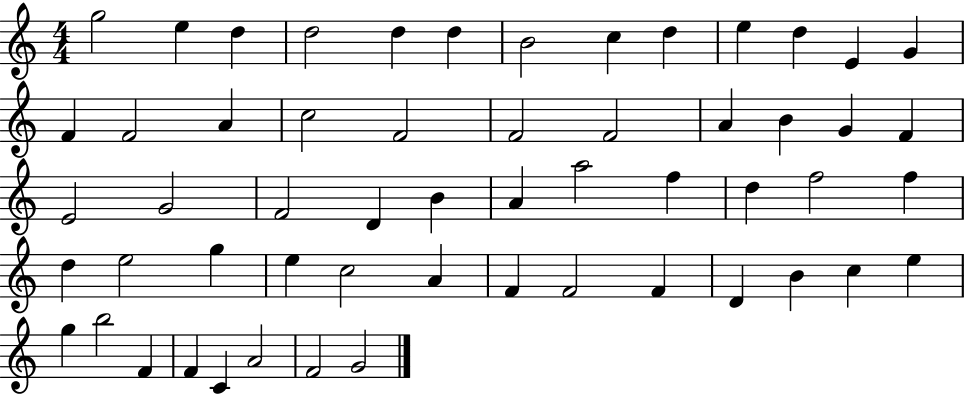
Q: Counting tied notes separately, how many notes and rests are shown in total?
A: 56